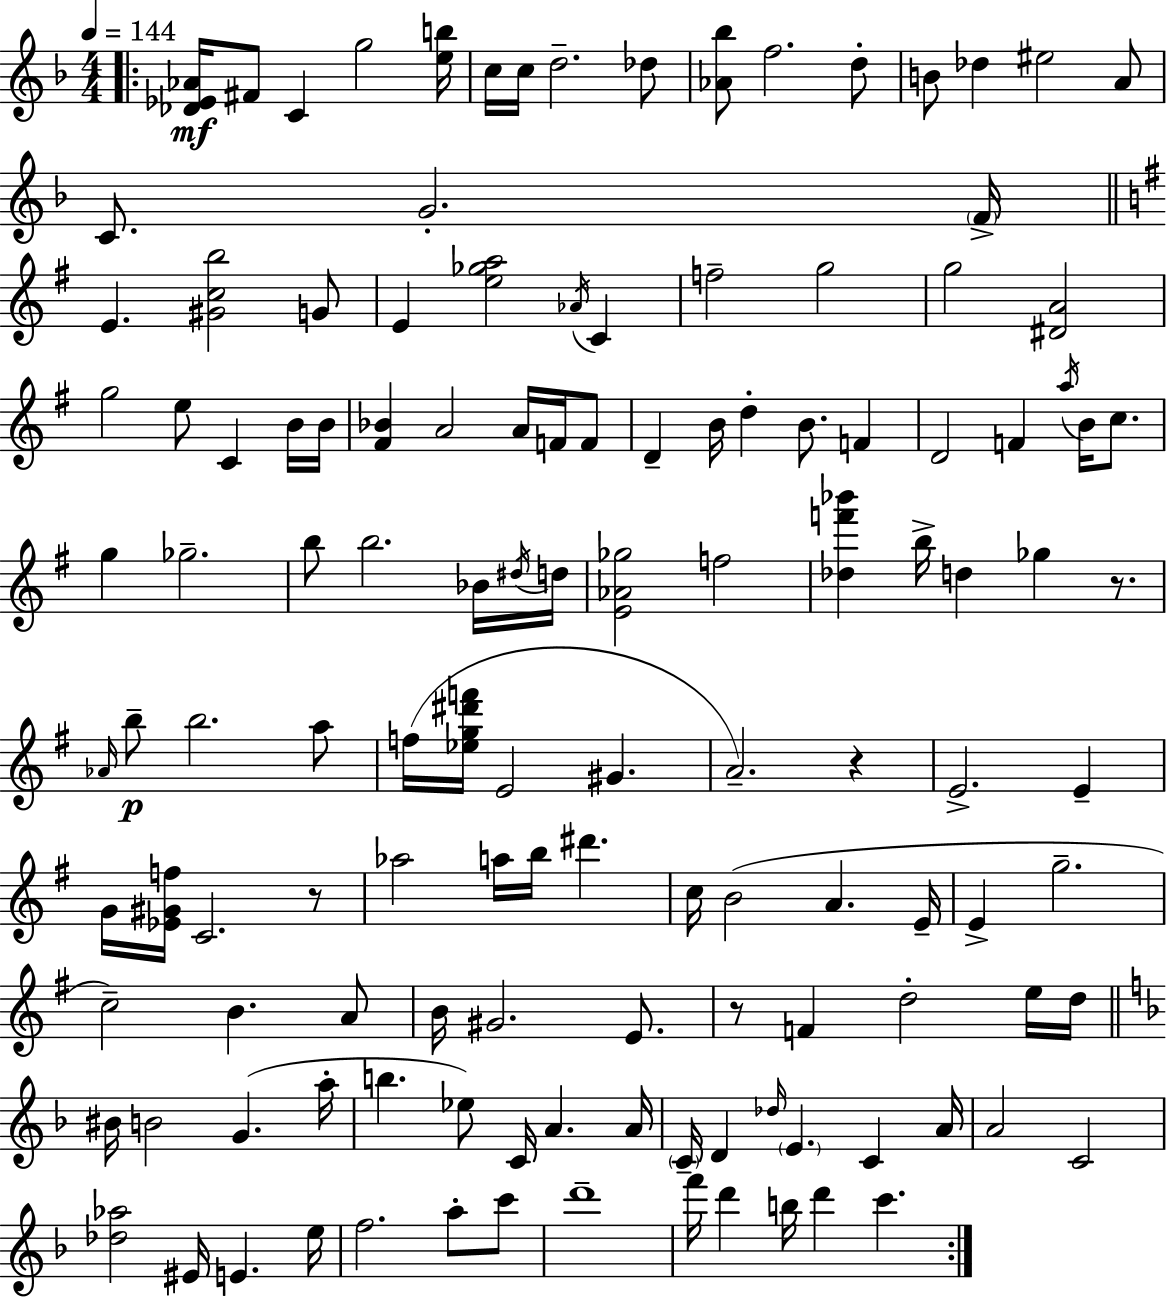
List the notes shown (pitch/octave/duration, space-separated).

[Db4,Eb4,Ab4]/s F#4/e C4/q G5/h [E5,B5]/s C5/s C5/s D5/h. Db5/e [Ab4,Bb5]/e F5/h. D5/e B4/e Db5/q E#5/h A4/e C4/e. G4/h. F4/s E4/q. [G#4,C5,B5]/h G4/e E4/q [E5,Gb5,A5]/h {Ab4/s} C4/q F5/h G5/h G5/h [D#4,A4]/h G5/h E5/e C4/q B4/s B4/s [F#4,Bb4]/q A4/h A4/s F4/s F4/e D4/q B4/s D5/q B4/e. F4/q D4/h F4/q {A5/s} B4/s C5/e. G5/q Gb5/h. B5/e B5/h. Bb4/s {D#5/s} D5/s [E4,Ab4,Gb5]/h F5/h [Db5,F6,Bb6]/q B5/s D5/q Gb5/q R/e. {Ab4/s} B5/e B5/h. A5/e F5/s [Eb5,G5,D#6,F6]/s E4/h G#4/q. A4/h. R/q E4/h. E4/q G4/s [Eb4,G#4,F5]/s C4/h. R/e Ab5/h A5/s B5/s D#6/q. C5/s B4/h A4/q. E4/s E4/q G5/h. C5/h B4/q. A4/e B4/s G#4/h. E4/e. R/e F4/q D5/h E5/s D5/s B#4/s B4/h G4/q. A5/s B5/q. Eb5/e C4/s A4/q. A4/s C4/s D4/q {Db5/s} E4/q. C4/q A4/s A4/h C4/h [Db5,Ab5]/h E#4/s E4/q. E5/s F5/h. A5/e C6/e D6/w F6/s D6/q B5/s D6/q C6/q.